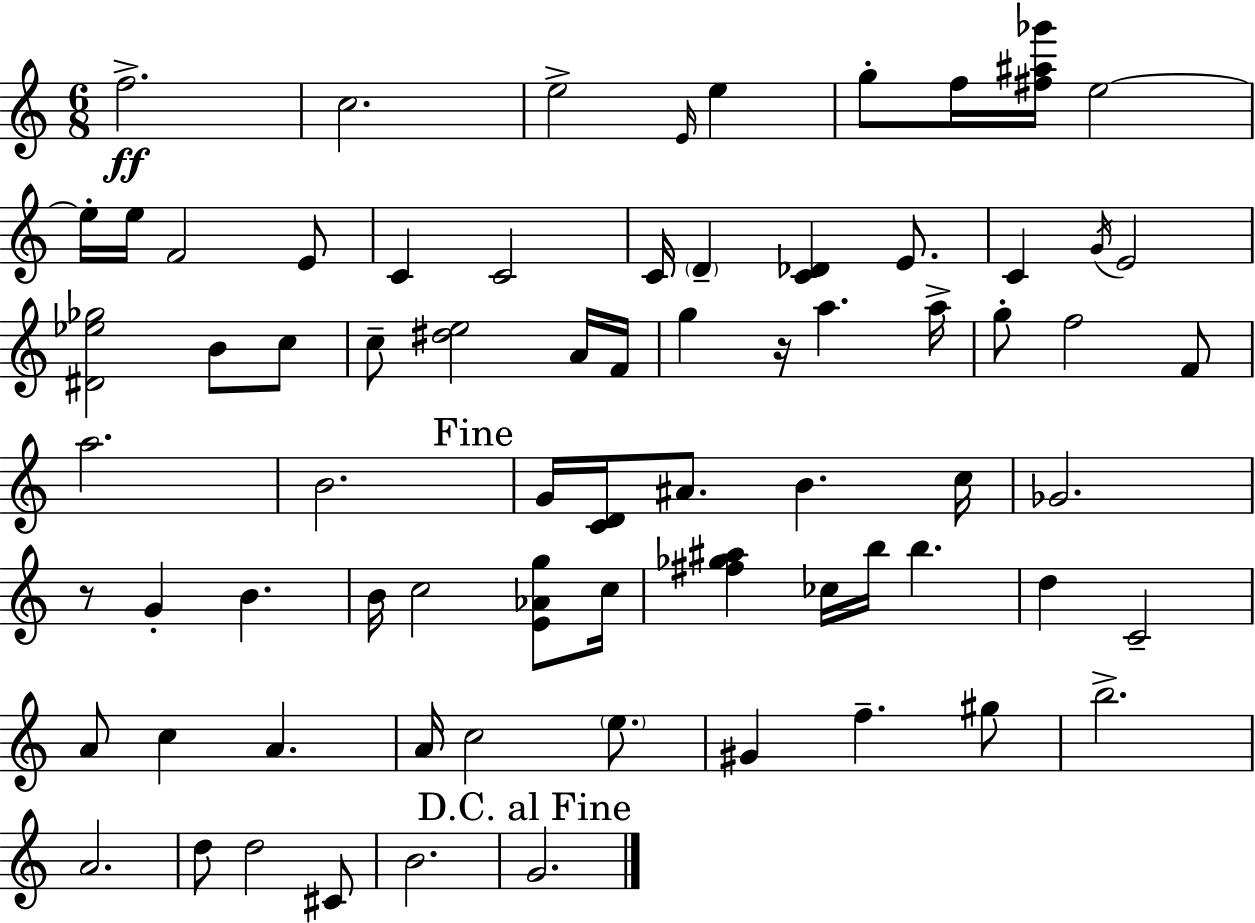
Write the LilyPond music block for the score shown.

{
  \clef treble
  \numericTimeSignature
  \time 6/8
  \key c \major
  f''2.->\ff | c''2. | e''2-> \grace { e'16 } e''4 | g''8-. f''16 <fis'' ais'' ges'''>16 e''2~ | \break e''16-. e''16 f'2 e'8 | c'4 c'2 | c'16 \parenthesize d'4-- <c' des'>4 e'8. | c'4 \acciaccatura { g'16 } e'2 | \break <dis' ees'' ges''>2 b'8 c''8 | c''8-- <dis'' e''>2 a'16 f'16 | g''4 r16 a''4. a''16-> | g''8-. f''2 f'8 | \break a''2. | b'2. | \once \override Score.RehearsalMark.break-visibility = #begin-of-line-invisible \once \override Score.RehearsalMark.self-alignment-X = #RIGHT \mark "Fine" g'16 <c' d'>16 ais'8. b'4. c''16 | ges'2. | \break r8 g'4-. b'4. | b'16 c''2 <e' aes' g''>8 c''16 | <fis'' ges'' ais''>4 ces''16 b''16 b''4. | d''4 c'2-- | \break a'8 c''4 a'4. | a'16 c''2 \parenthesize e''8. | gis'4 f''4.-- gis''8 | b''2.-> | \break a'2. | d''8 d''2 cis'8 | b'2. | g'2. | \break \once \override Score.RehearsalMark.break-visibility = #begin-of-line-invisible \once \override Score.RehearsalMark.self-alignment-X = #RIGHT \mark "D.C. al Fine" \bar "|."
}